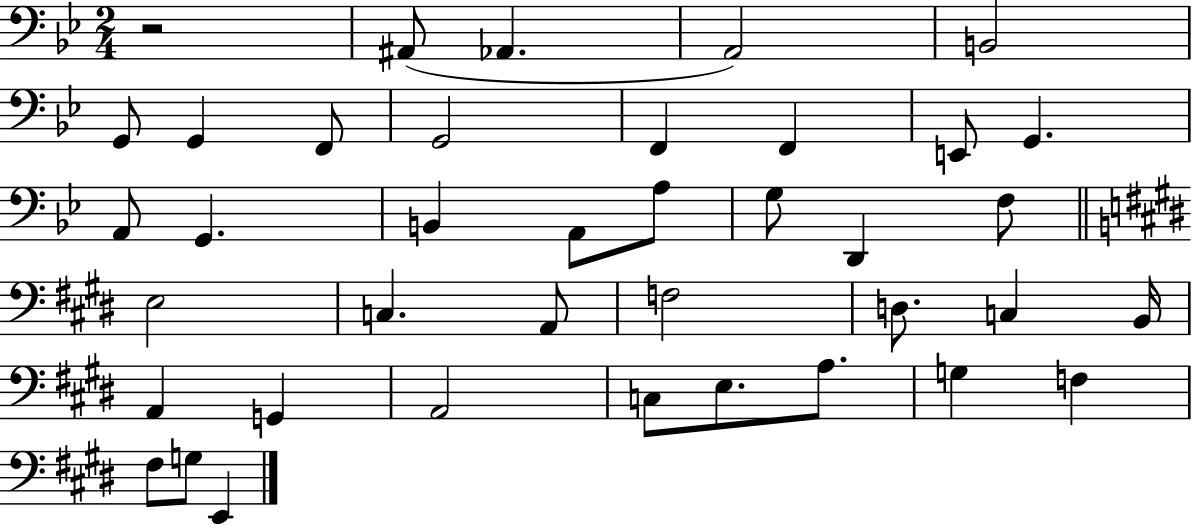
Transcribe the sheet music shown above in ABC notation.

X:1
T:
M:2/4
L:1/8
K:Bb clef=bass
z4 | (^A,, _A,,3 | A,,4) | =B,,4 |
G,, G,,2 F,, | G,,4 | F,,2 F,,2 | =E,, G,,3 |
A,, G,,3 | =B,,2 A,, A, | G, D,,2 F, ||
K:E clef=bass
E,4 | =C,3 A,, | =F,4 | =D,3/2 =C,2 B,,/2 |
A,,2 =G,,2 | A,,4 | =C, E,3/2 A,3/2 | =G,2 =F,2 |
F, =G, E,,2 |]